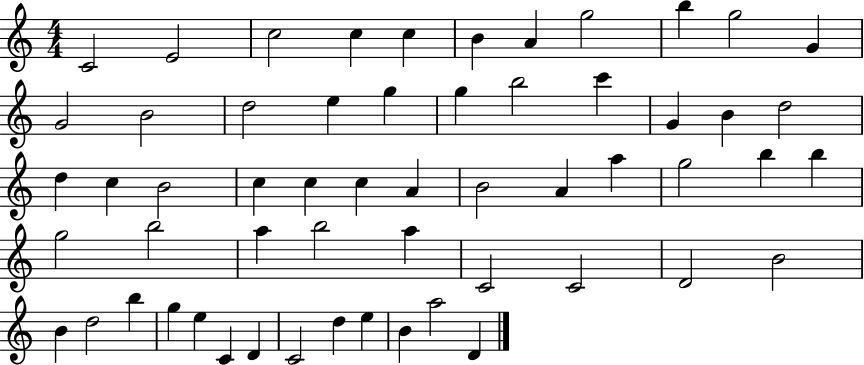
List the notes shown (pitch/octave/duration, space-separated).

C4/h E4/h C5/h C5/q C5/q B4/q A4/q G5/h B5/q G5/h G4/q G4/h B4/h D5/h E5/q G5/q G5/q B5/h C6/q G4/q B4/q D5/h D5/q C5/q B4/h C5/q C5/q C5/q A4/q B4/h A4/q A5/q G5/h B5/q B5/q G5/h B5/h A5/q B5/h A5/q C4/h C4/h D4/h B4/h B4/q D5/h B5/q G5/q E5/q C4/q D4/q C4/h D5/q E5/q B4/q A5/h D4/q